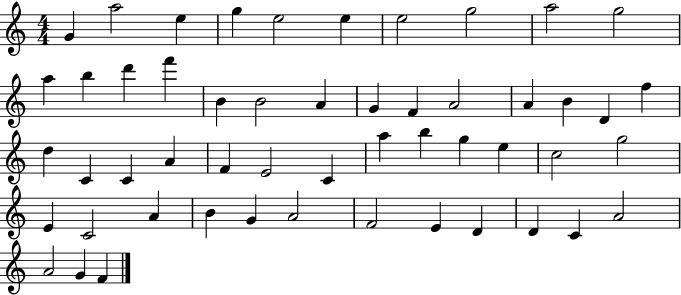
{
  \clef treble
  \numericTimeSignature
  \time 4/4
  \key c \major
  g'4 a''2 e''4 | g''4 e''2 e''4 | e''2 g''2 | a''2 g''2 | \break a''4 b''4 d'''4 f'''4 | b'4 b'2 a'4 | g'4 f'4 a'2 | a'4 b'4 d'4 f''4 | \break d''4 c'4 c'4 a'4 | f'4 e'2 c'4 | a''4 b''4 g''4 e''4 | c''2 g''2 | \break e'4 c'2 a'4 | b'4 g'4 a'2 | f'2 e'4 d'4 | d'4 c'4 a'2 | \break a'2 g'4 f'4 | \bar "|."
}